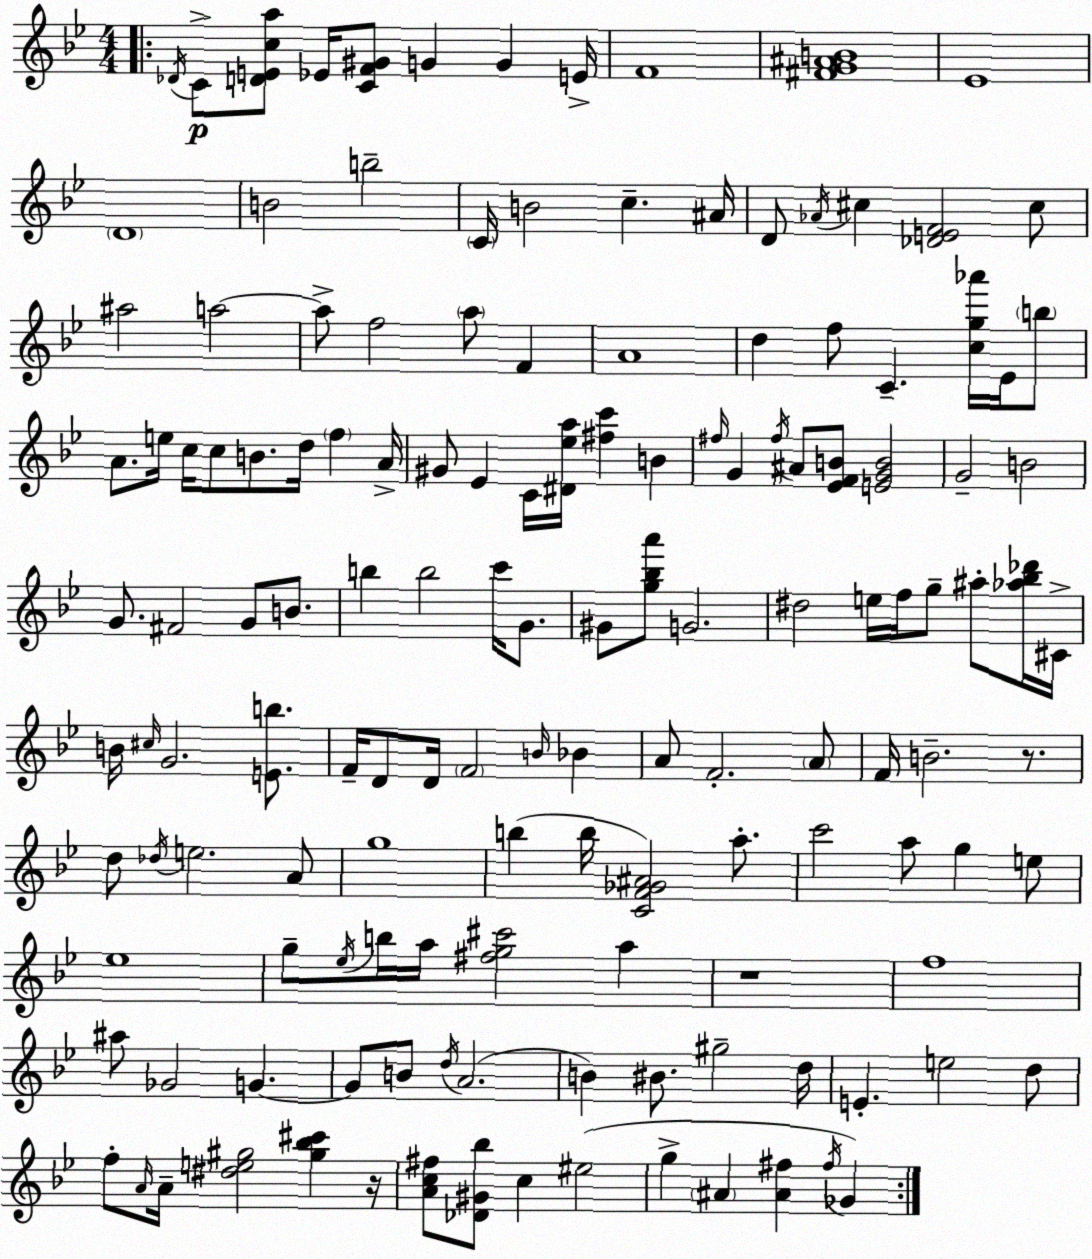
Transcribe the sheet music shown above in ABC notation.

X:1
T:
M:4/4
L:1/8
K:Gm
|: {/_D/2} !p!!accent!C [=D=Eca] _E/2 [CF^G] =G2 =G2 !accent!=E/2 | F8 | [^FG^A=B]8 | E8 |
D8 | =B4 !tenuto!=b4 | C/2 =B4 !tenuto!c3 ^A/2 | D {/_A/2} ^c2 [_D=EF]4 ^c |
^a4 =a4- | !accent!a f4 a F2 | A8 | d2 f !tenuto!C3 [cg_a']/2 E/2 =b |
A3/2 =e/2 c/2 c =B3/2 d/2 f2 !accent!A/2 | ^G E2 C/2 [^Dea]/2 [^fc']2 =B2 | {^f/2} G2 {/^f/2} ^A [E=F=B] [=EG=B]4 | !tenuto!G4 =B4 |
G3/2 ^F4 G =B3/2 | =b2 =b4 c'/2 G3/2 | ^G [=gba'] =G6 | ^d4 =e/2 f/2 !tenuto!g .^a [_ab_d']/2 !accent!^C/2 |
=B/2 {^c/2} G6 [=E=b]3/2 | !tenuto!F/2 D D/2 F4 {=B/2} _B2 | A .F6 A | F/2 !tenuto!=B6 z3/2 |
d {/_d/2} =e6 A | g8 | (=b2 =b/2 [CF_G^A]4) .=a3/2 | c'4 a g2 =e |
e8 | !tenuto!g {/e/2} =b/2 a/2 [^fg^c']4 a2 | z8 | f8 |
^a _G4 =G3- | G =B {/d/2} (A6 | =B2) ^B3/2 !tenuto!^g4 d/2 | .=E3 =e4 d |
.f {A/2} !tenuto!A/2 [^d=e^g]4 [^gb^c']2 z/2 | [Ac^f] [_D^Gb] c2 (^e4 | !accent!g2 ^A2 [^A^f]2 {/^f/2} _G2) :|